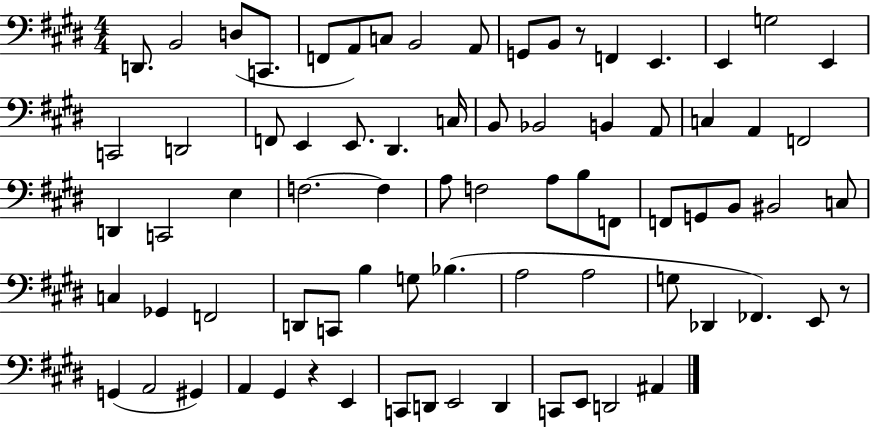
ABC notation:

X:1
T:
M:4/4
L:1/8
K:E clef=bass
=D,,3/2 B,,4 (=D, =C,,3/2 | =F,, A,,) =C, B,,4 A,, | =G,, B,, z =F,,2 E,,3 | E,,2 =G,4 E,,2 |
=C,,4 =D,,4 | =F,, E,,2 E,,3/2 D,,3 =C,/2 | B,, _B,,4 =B,,2 A,, | =C,2 A,,2 =F,,4 |
=D,,2 =C,,4 E,2 | =F,6- =F,2 | A, =F,4 A, B, =F,, | =F,, =G,, B,, ^B,,4 =C, |
=C,2 _G,,2 =F,,4 | =D,, =C,, B,2 =G, (_B,3 | A,4 A,4 | =G, _D,,2 _F,,3) E,, z |
(=G,,2 A,,4 ^G,,2) | A,,2 G,,2 z2 E,,2 | =C,, =D,, E,,4 =D,,2 | =C,, E,, =D,,4 ^A,,2 |]